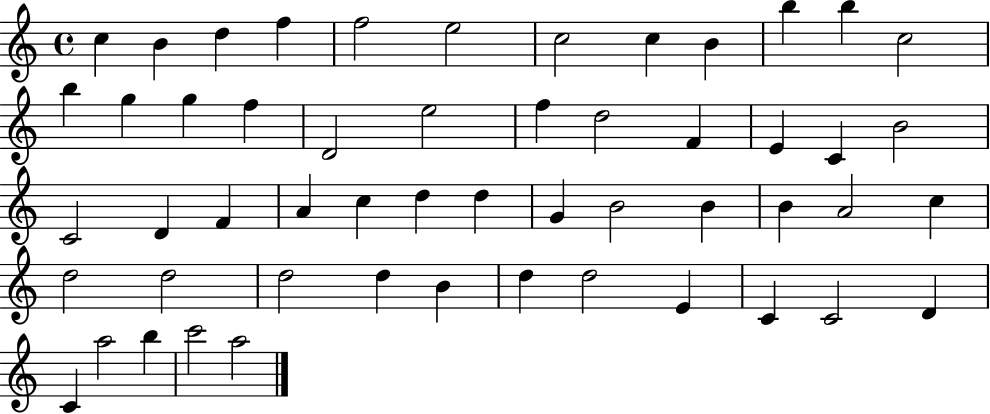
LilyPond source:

{
  \clef treble
  \time 4/4
  \defaultTimeSignature
  \key c \major
  c''4 b'4 d''4 f''4 | f''2 e''2 | c''2 c''4 b'4 | b''4 b''4 c''2 | \break b''4 g''4 g''4 f''4 | d'2 e''2 | f''4 d''2 f'4 | e'4 c'4 b'2 | \break c'2 d'4 f'4 | a'4 c''4 d''4 d''4 | g'4 b'2 b'4 | b'4 a'2 c''4 | \break d''2 d''2 | d''2 d''4 b'4 | d''4 d''2 e'4 | c'4 c'2 d'4 | \break c'4 a''2 b''4 | c'''2 a''2 | \bar "|."
}